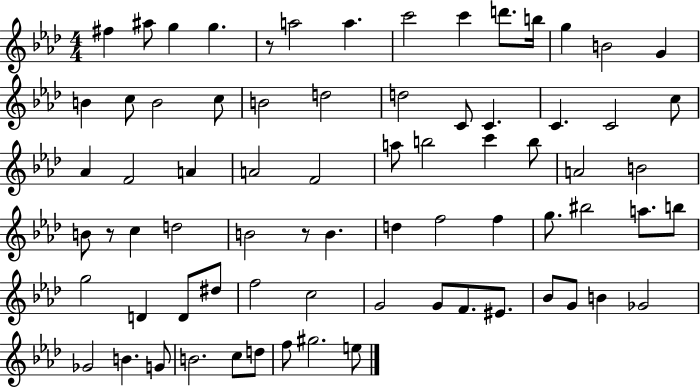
X:1
T:
M:4/4
L:1/8
K:Ab
^f2 ^a g2 g3 | z =a4 =a3 | c'4 c'2 =d'3/2 =b/2 | g2 =B4 G2 |
=B2 c =B4 c | =B4 =d4 | =d4 C C3 | C3 C4 c |
A2 F4 =A2 | =A4 F4 | =a =b4 c'2 =b | =A4 =B4 |
=B z c2 =d4 | =B4 z =B3 | =d2 f4 f2 | g3/2 ^b4 =a3/2 =b |
g4 =D2 =D ^d | f4 c4 | G4 G F3/2 ^E3/2 | B G =B2 _G4 |
_G4 =B3 =G | =B6 c =d | f ^g6 =e |]